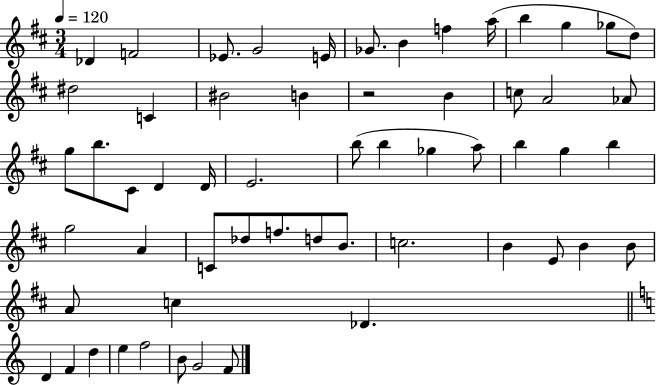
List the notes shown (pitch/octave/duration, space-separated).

Db4/q F4/h Eb4/e. G4/h E4/s Gb4/e. B4/q F5/q A5/s B5/q G5/q Gb5/e D5/e D#5/h C4/q B#4/h B4/q R/h B4/q C5/e A4/h Ab4/e G5/e B5/e. C#4/e D4/q D4/s E4/h. B5/e B5/q Gb5/q A5/e B5/q G5/q B5/q G5/h A4/q C4/e Db5/e F5/e. D5/e B4/e. C5/h. B4/q E4/e B4/q B4/e A4/e C5/q Db4/q. D4/q F4/q D5/q E5/q F5/h B4/e G4/h F4/e